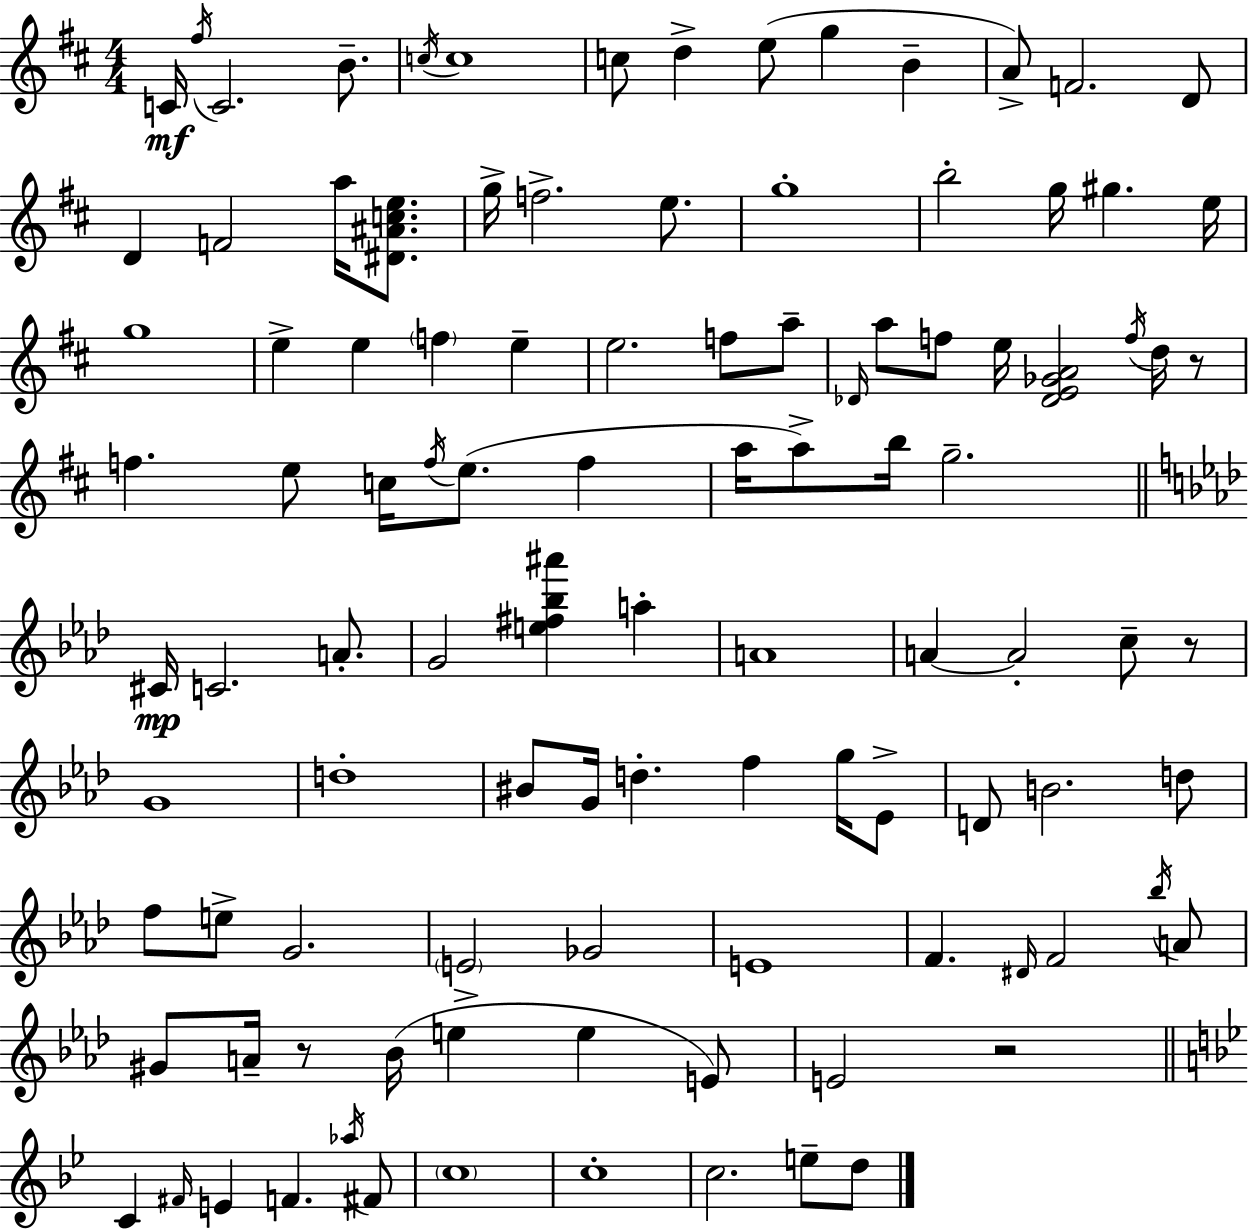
C4/s {F#5/s} C4/h. B4/e. {C5/s} C5/w C5/e D5/q E5/e G5/q B4/q A4/e F4/h. D4/e D4/q F4/h A5/s [D#4,A#4,C5,E5]/e. G5/s F5/h. E5/e. G5/w B5/h G5/s G#5/q. E5/s G5/w E5/q E5/q F5/q E5/q E5/h. F5/e A5/e {Db4/s} A5/e F5/e E5/s [Db4,E4,Gb4,A4]/h {F5/s} D5/s R/e F5/q. E5/e C5/s {F5/s} E5/e. F5/q A5/s A5/e B5/s G5/h. C#4/s C4/h. A4/e. G4/h [E5,F#5,Bb5,A#6]/q A5/q A4/w A4/q A4/h C5/e R/e G4/w D5/w B#4/e G4/s D5/q. F5/q G5/s Eb4/e D4/e B4/h. D5/e F5/e E5/e G4/h. E4/h Gb4/h E4/w F4/q. {D#4/s} F4/h {Bb5/s} A4/e G#4/e A4/s R/e Bb4/s E5/q E5/q E4/e E4/h R/h C4/q {F#4/s} E4/q F4/q. {Ab5/s} F#4/e C5/w C5/w C5/h. E5/e D5/e